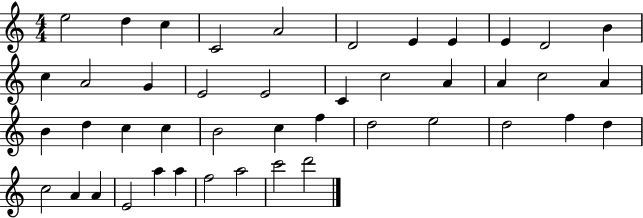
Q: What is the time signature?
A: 4/4